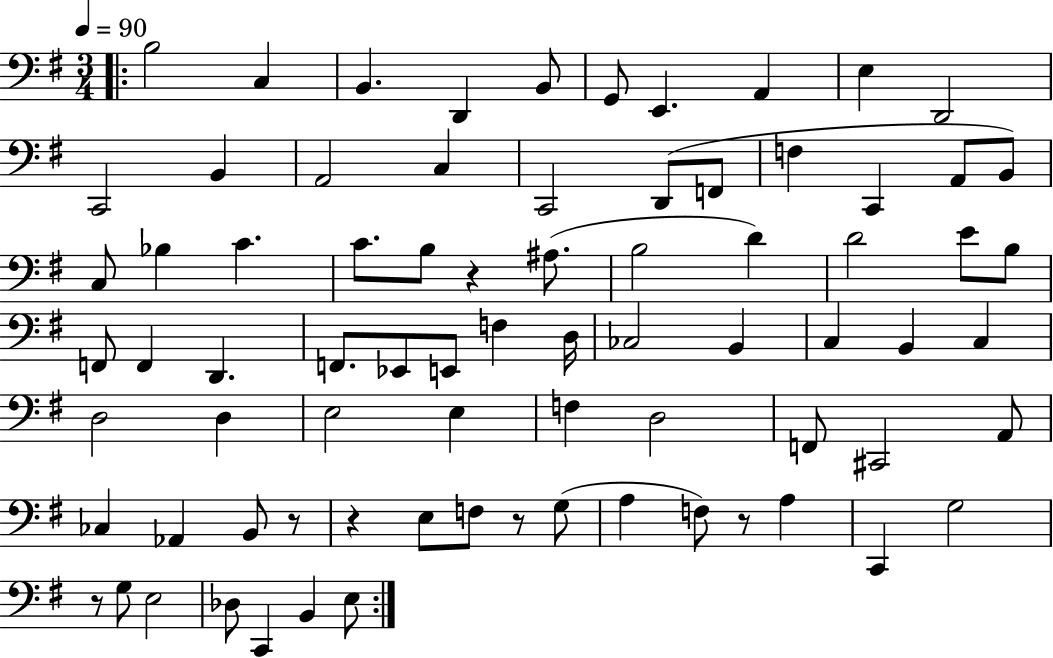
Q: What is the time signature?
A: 3/4